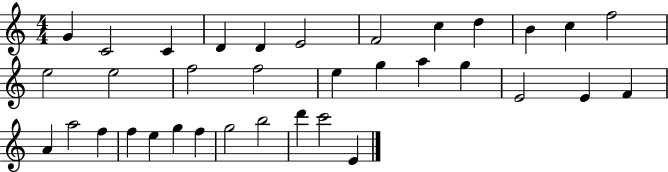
X:1
T:
M:4/4
L:1/8
K:C
G2 C4 C2 | D2 D2 E4 | F4 c2 d2 | B2 c2 f4 |
e4 e4 | f4 f4 | e2 g2 a2 g2 | E4 E2 F2 |
A2 a4 f2 | f2 e2 g2 f2 | g4 b4 | d'2 c'4 E2 |]